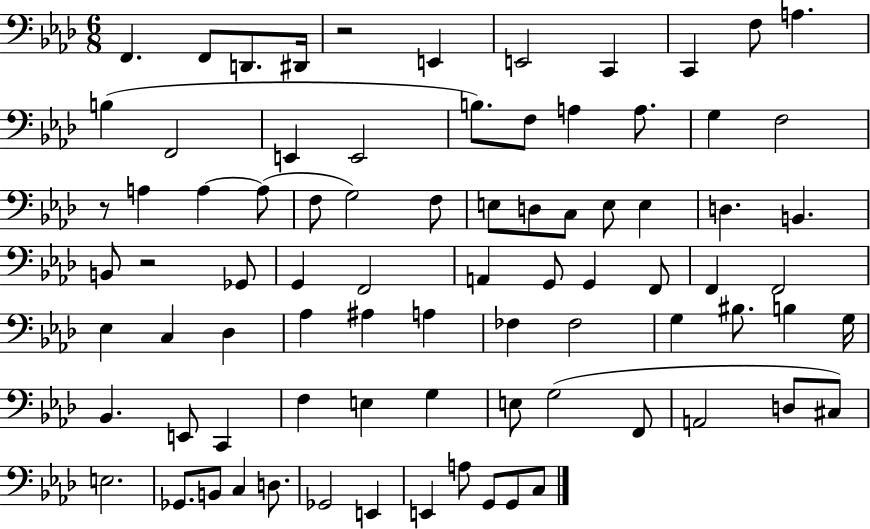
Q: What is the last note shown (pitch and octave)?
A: C3